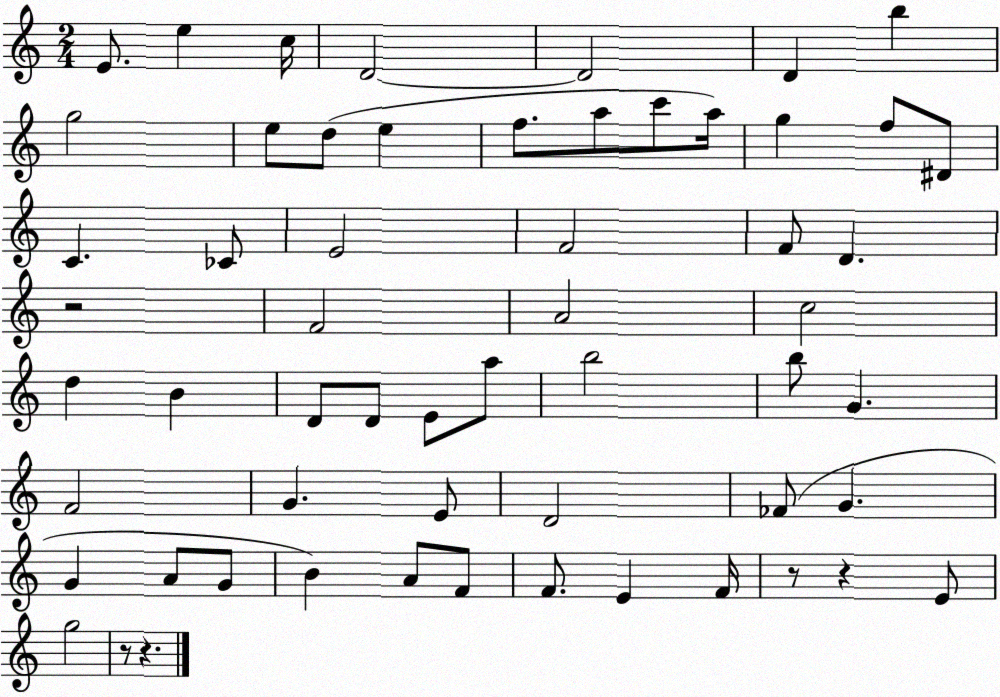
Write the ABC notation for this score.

X:1
T:
M:2/4
L:1/8
K:C
E3/2 e2 c/2 | D4- | D4 | D2 b2 |
g4 | e (d e2 | f3/2 a c' a/2) | g2 f ^D |
C3 _C | E4 | F4 | F D3 |
z4 | F4 | A4 | c4 |
d2 B2 | D D E a | b4 | b G3 |
F4 | G3 E | D4 | (_F G3 |
G2 A G | B2) A F | F3/2 E2 F/2 | z z2 E |
g4 | z z3 |]